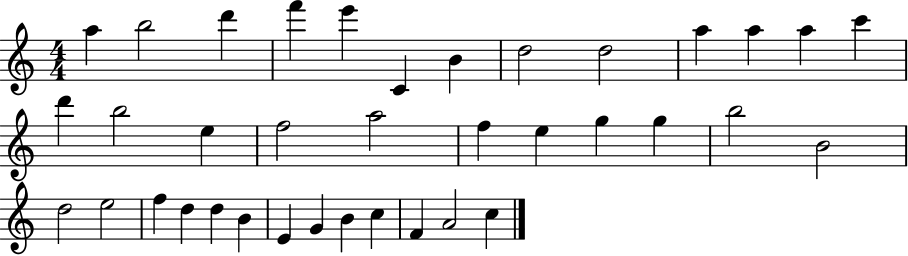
A5/q B5/h D6/q F6/q E6/q C4/q B4/q D5/h D5/h A5/q A5/q A5/q C6/q D6/q B5/h E5/q F5/h A5/h F5/q E5/q G5/q G5/q B5/h B4/h D5/h E5/h F5/q D5/q D5/q B4/q E4/q G4/q B4/q C5/q F4/q A4/h C5/q